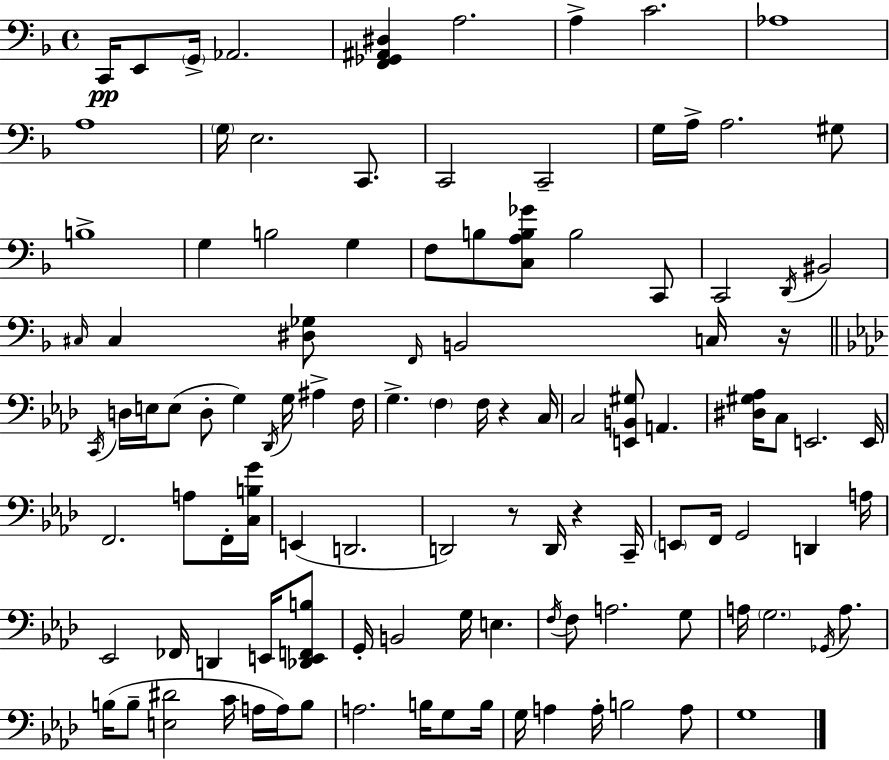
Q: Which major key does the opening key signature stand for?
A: F major